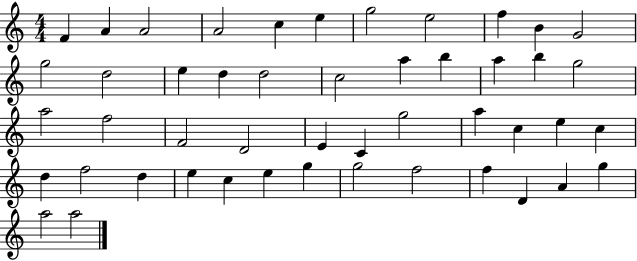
{
  \clef treble
  \numericTimeSignature
  \time 4/4
  \key c \major
  f'4 a'4 a'2 | a'2 c''4 e''4 | g''2 e''2 | f''4 b'4 g'2 | \break g''2 d''2 | e''4 d''4 d''2 | c''2 a''4 b''4 | a''4 b''4 g''2 | \break a''2 f''2 | f'2 d'2 | e'4 c'4 g''2 | a''4 c''4 e''4 c''4 | \break d''4 f''2 d''4 | e''4 c''4 e''4 g''4 | g''2 f''2 | f''4 d'4 a'4 g''4 | \break a''2 a''2 | \bar "|."
}